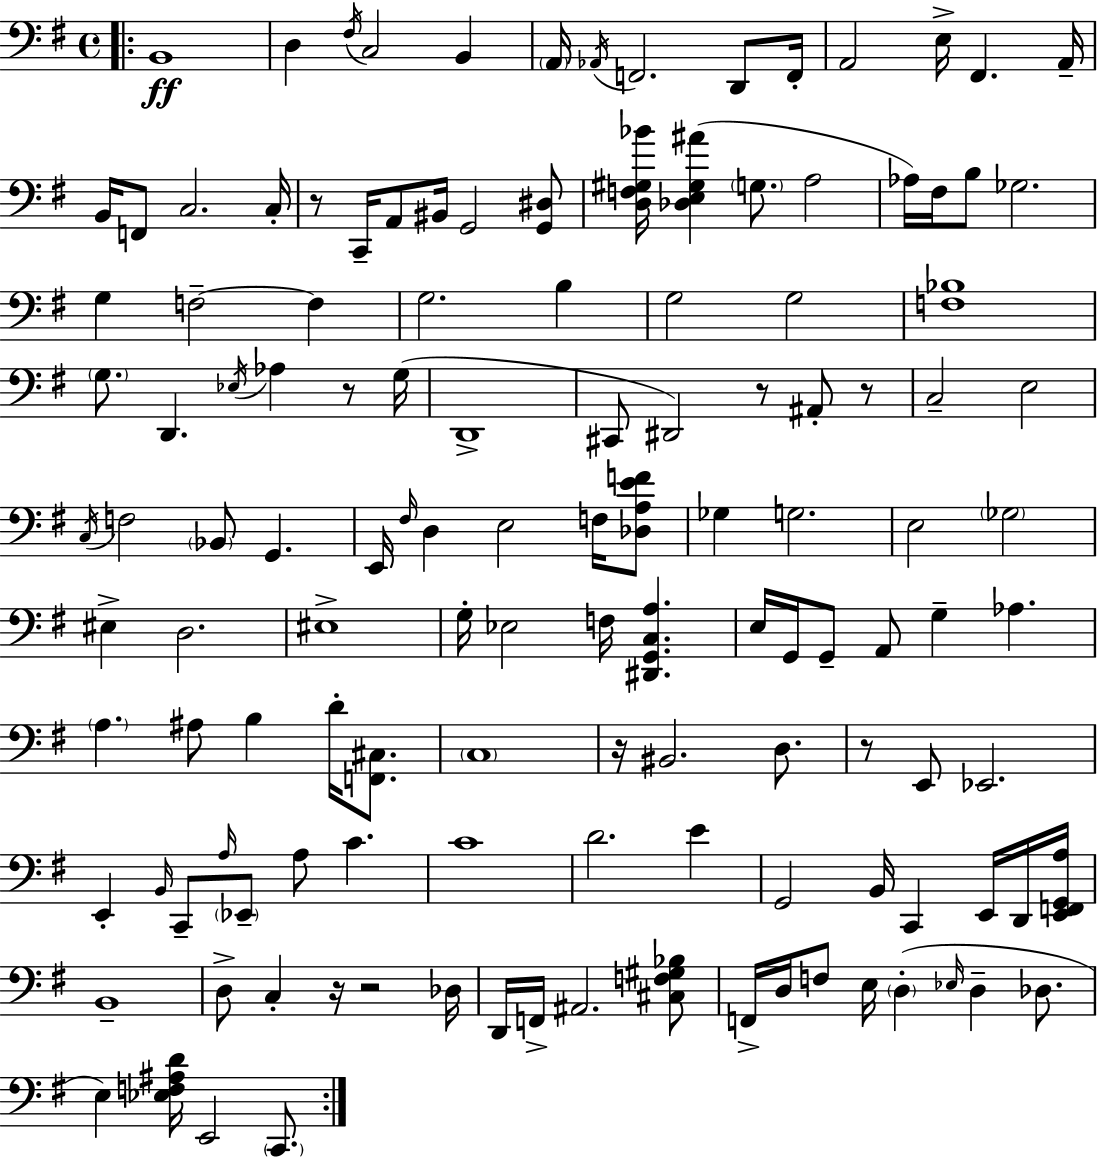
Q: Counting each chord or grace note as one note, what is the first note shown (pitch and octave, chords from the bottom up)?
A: B2